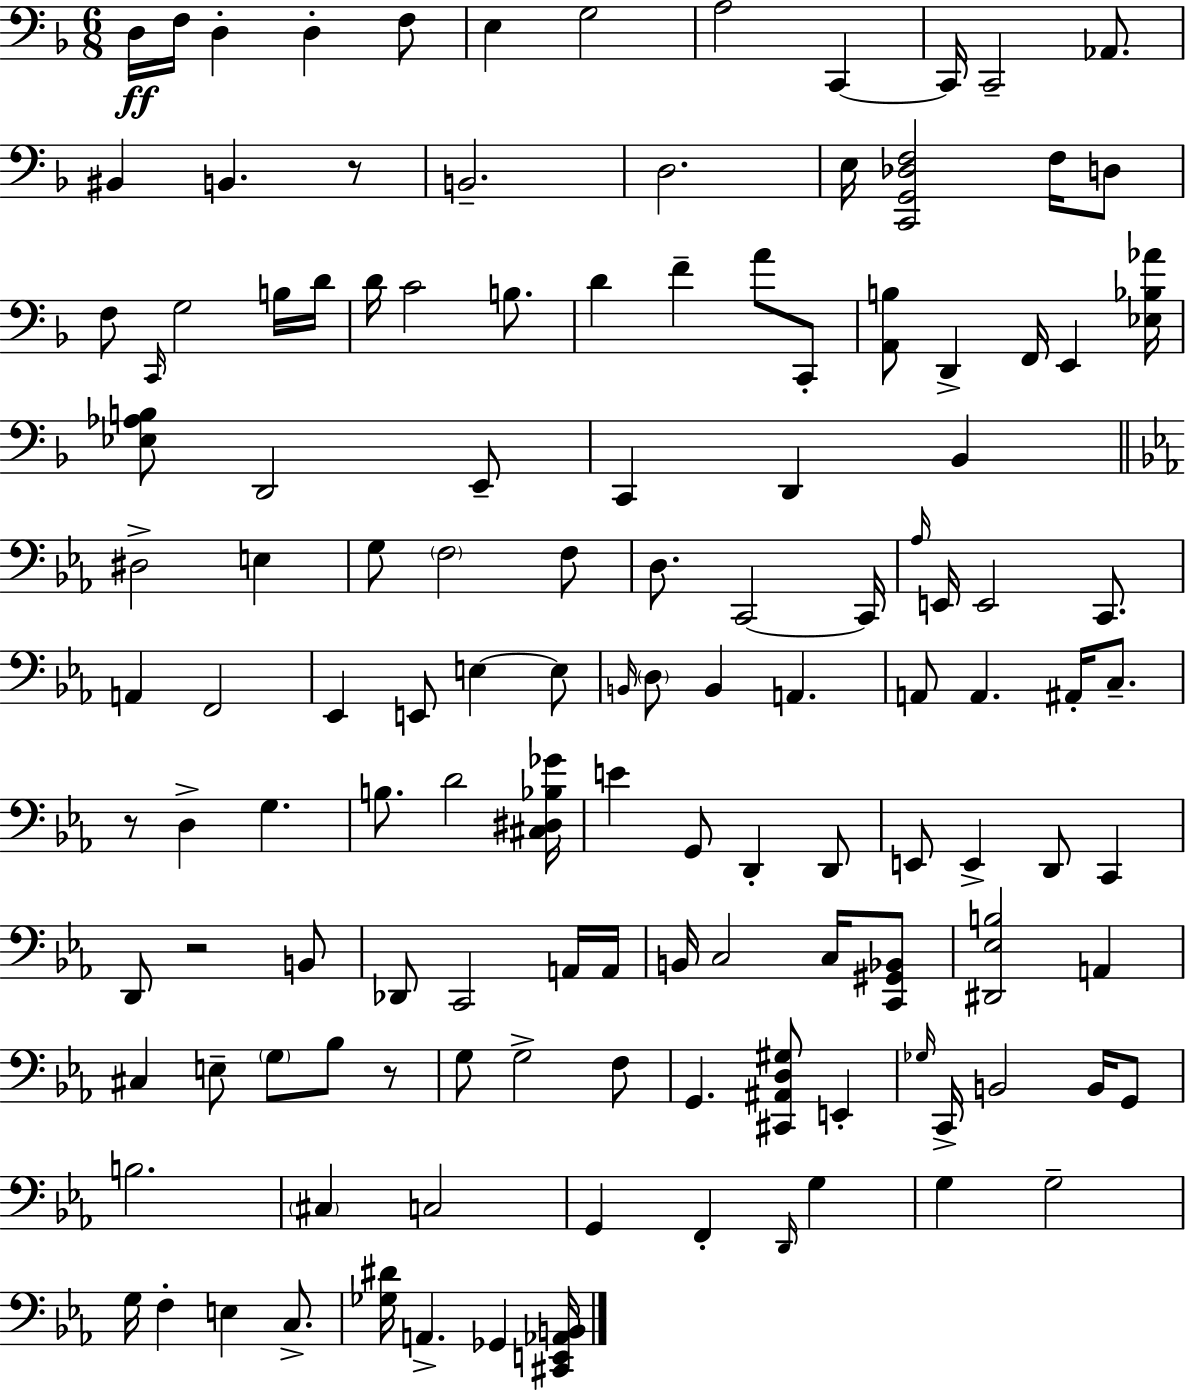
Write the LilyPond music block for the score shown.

{
  \clef bass
  \numericTimeSignature
  \time 6/8
  \key d \minor
  d16\ff f16 d4-. d4-. f8 | e4 g2 | a2 c,4~ | c,16 c,2-- aes,8. | \break bis,4 b,4. r8 | b,2.-- | d2. | e16 <c, g, des f>2 f16 d8 | \break f8 \grace { c,16 } g2 b16 d'16 | d'16 c'2 b8. | d'4 f'4-- a'8 c,8-. | <a, b>8 d,4-> f,16 e,4 <ees bes aes'>16 | \break <ees aes b>8 d,2 e,8-- | c,4 d,4 bes,4 | \bar "||" \break \key ees \major dis2-> e4 | g8 \parenthesize f2 f8 | d8. c,2~ c,16 | \grace { aes16 } e,16 e,2 c,8. | \break a,4 f,2 | ees,4 e,8 e4~ e8 | \grace { b,16 } \parenthesize d8 b,4 a,4. | a,8 a,4. ais,16-. c8.-- | \break r8 d4-> g4. | b8. d'2 <cis dis bes ges'>16 | e'4 g,8 d,4-. d,8 | e,8 e,4-> d,8 c,4 | \break d,8 r2 b,8 | des,8 c,2 a,16 a,16 | b,16 c2 c16 <c, gis, bes,>8 | <dis, ees b>2 a,4 | \break cis4 e8-- \parenthesize g8 bes8 r8 | g8 g2-> f8 | g,4. <cis, ais, d gis>8 e,4-. | \grace { ges16 } c,16-> b,2 b,16 g,8 | \break b2. | \parenthesize cis4 c2 | g,4 f,4-. \grace { d,16 } g4 | g4 g2-- | \break g16 f4-. e4 c8.-> | <ges dis'>16 a,4.-> ges,4 <cis, e, aes, b,>16 | \bar "|."
}